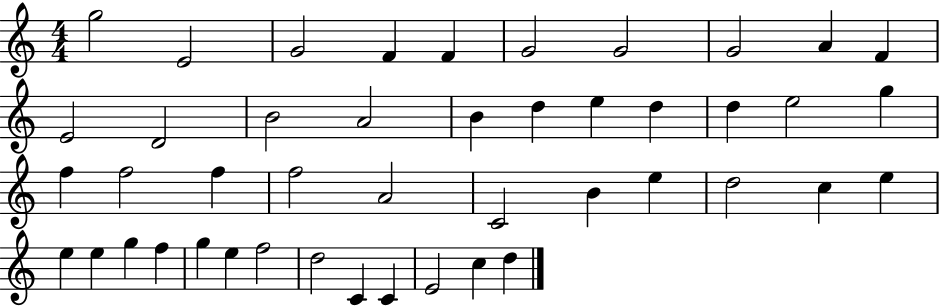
{
  \clef treble
  \numericTimeSignature
  \time 4/4
  \key c \major
  g''2 e'2 | g'2 f'4 f'4 | g'2 g'2 | g'2 a'4 f'4 | \break e'2 d'2 | b'2 a'2 | b'4 d''4 e''4 d''4 | d''4 e''2 g''4 | \break f''4 f''2 f''4 | f''2 a'2 | c'2 b'4 e''4 | d''2 c''4 e''4 | \break e''4 e''4 g''4 f''4 | g''4 e''4 f''2 | d''2 c'4 c'4 | e'2 c''4 d''4 | \break \bar "|."
}